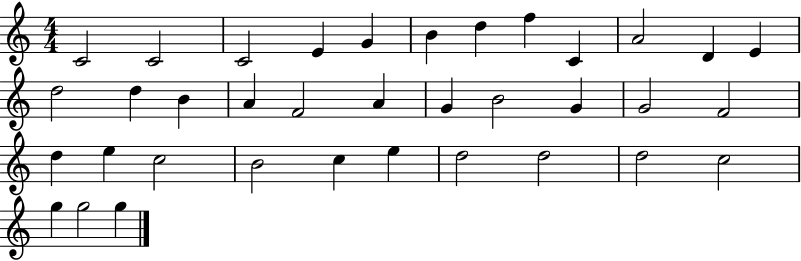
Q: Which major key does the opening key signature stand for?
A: C major